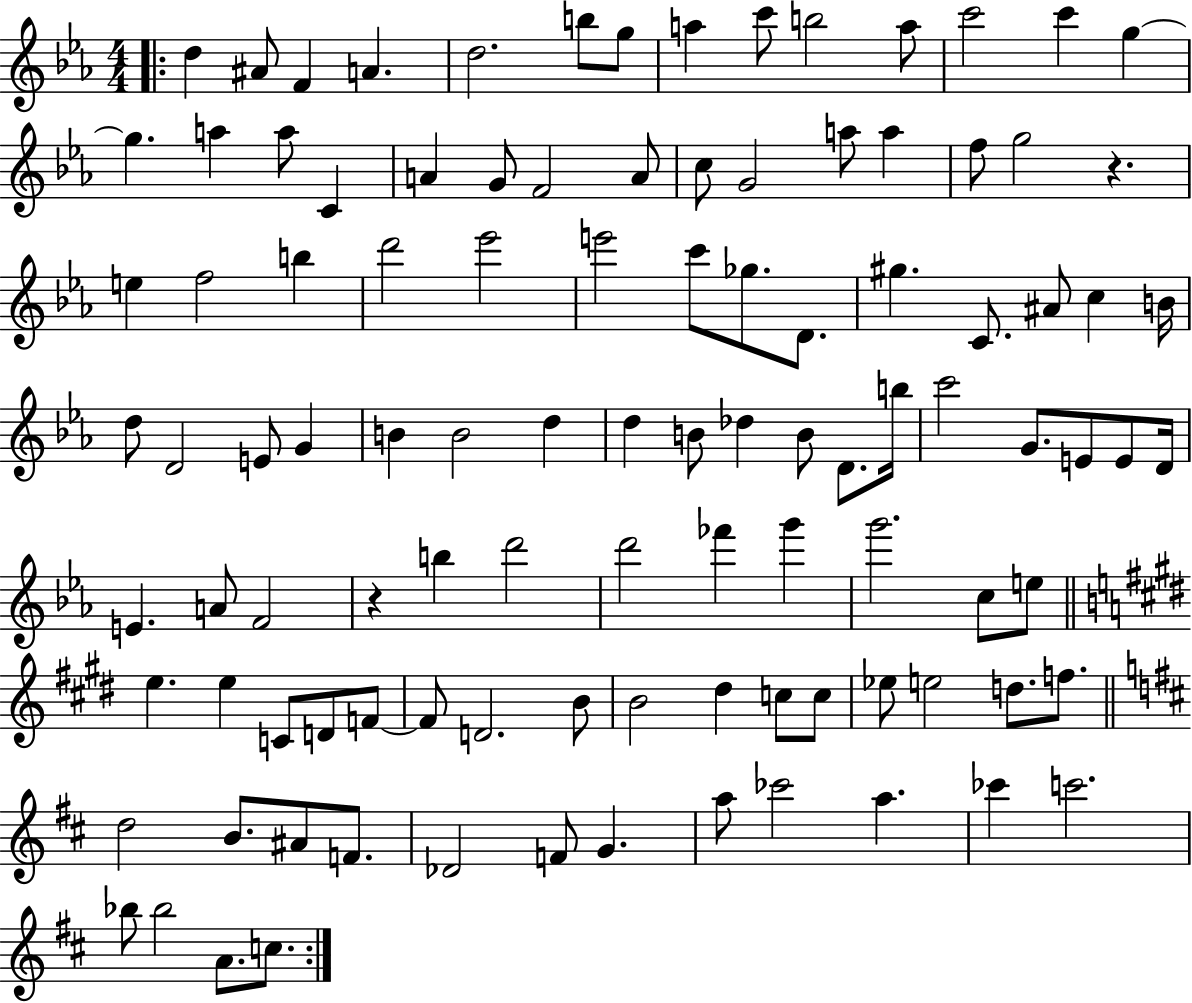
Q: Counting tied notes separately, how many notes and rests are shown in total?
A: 105